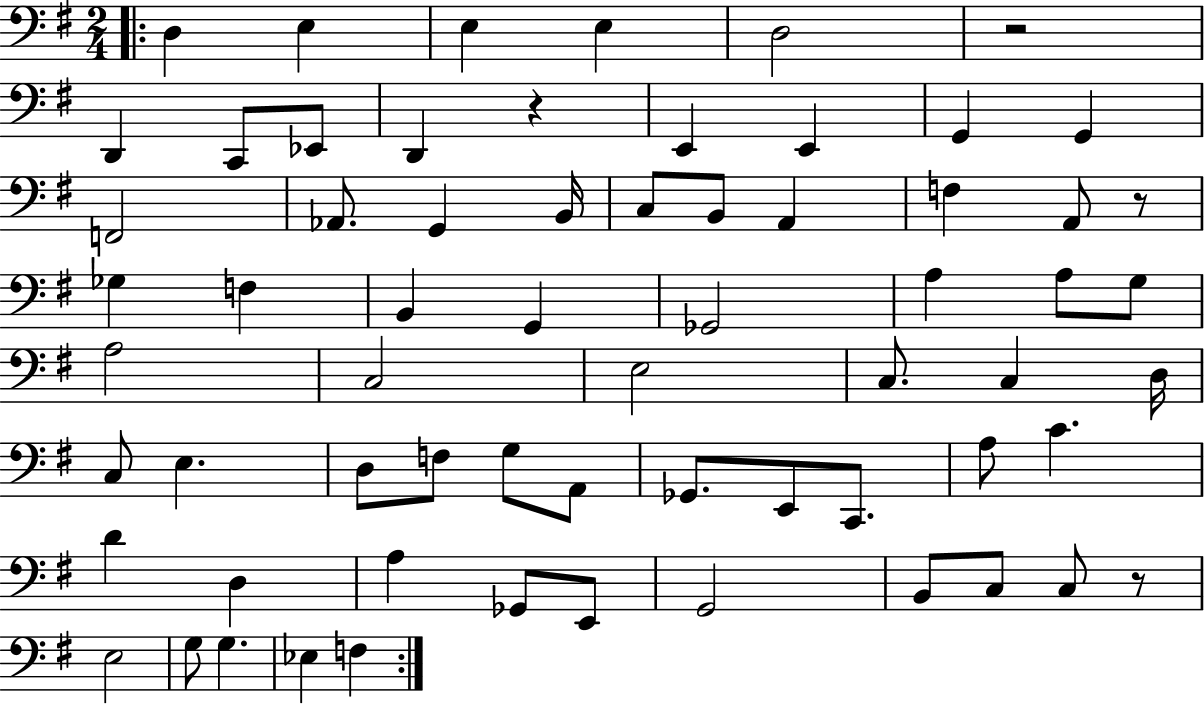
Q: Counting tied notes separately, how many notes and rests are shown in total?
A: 65